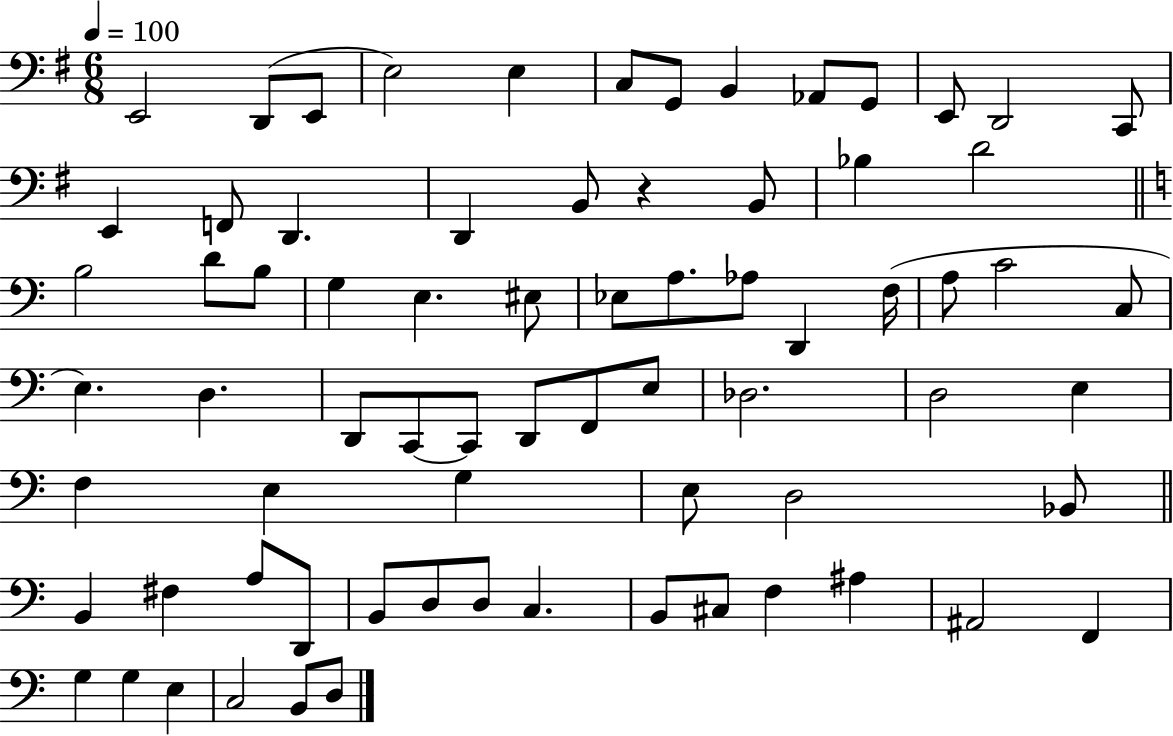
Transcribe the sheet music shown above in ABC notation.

X:1
T:
M:6/8
L:1/8
Q:1/4=100
K:G clef=bass
E,,4 (D,, E,, | E,4) E,2 | C, G,, B,,2 _A,, G,, | E,, D,,4 C,, |
E,,2 =F,, D,,3 | D,,2 B,, z2 B,, | _B,2 D4 ||
K:C clef=bass
B,4 D B, | G,2 E,3 ^E, | _E, A,3/2 _A, D,,2 (F,/2 | A, C4 C, |
E,3) D,3 | D,, C,,- C,, D,, F,, E, | _D,6 | D,4 E,2 |
F,2 E,2 G,2 | E, D,4 _B,, ||
K:C clef=bass
B,,2 ^F,2 A, D,, | B,, D, D, C,3 | B,, ^C, F,2 ^A,2 | ^A,,4 F,,2 |
G,2 G,2 E,2 | C,4 B,, D, |]